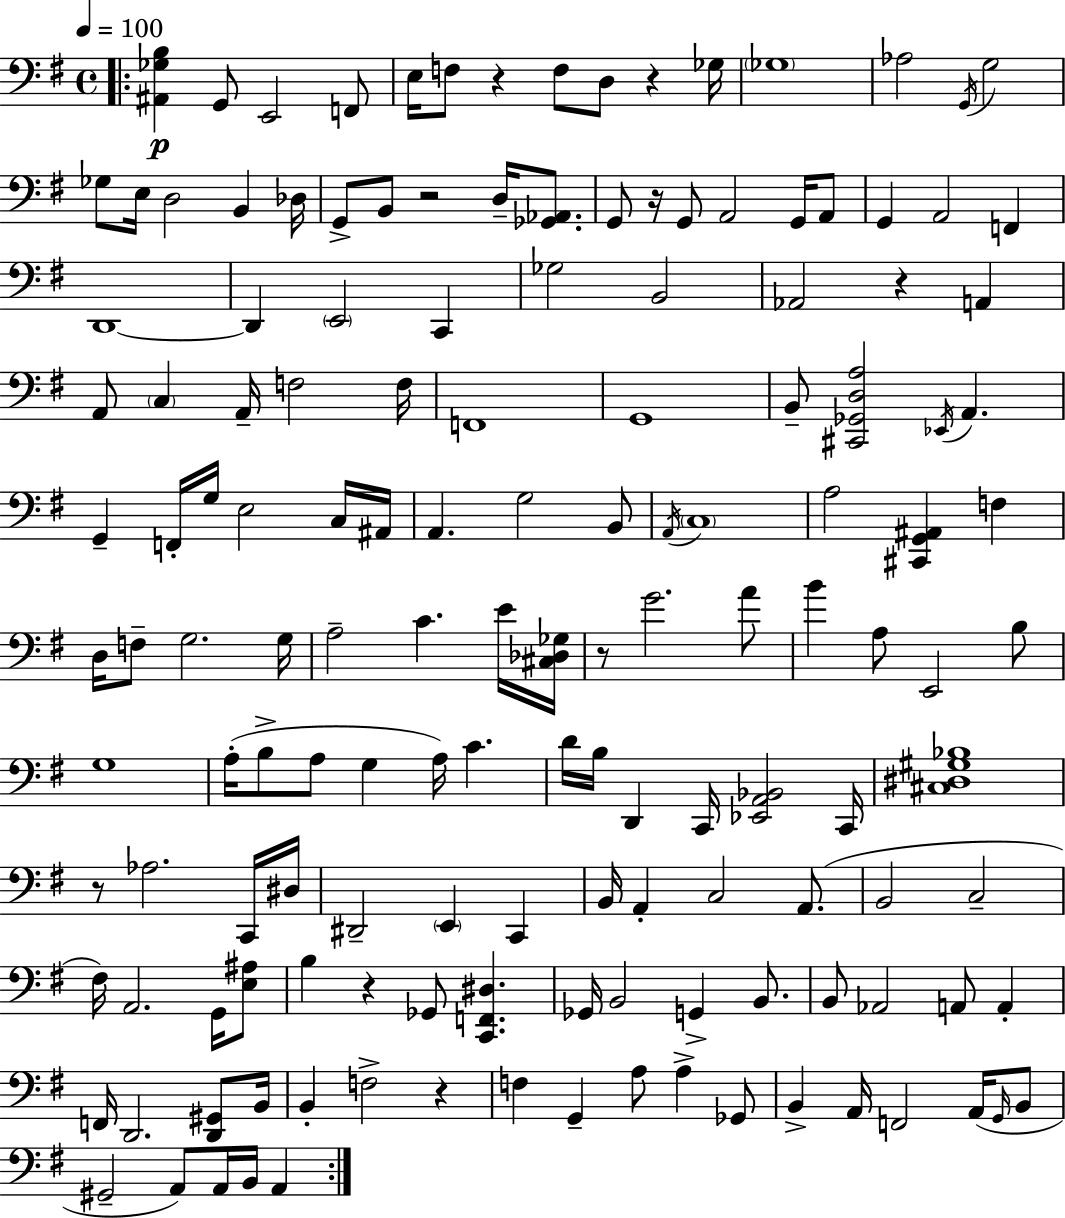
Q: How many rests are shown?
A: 9